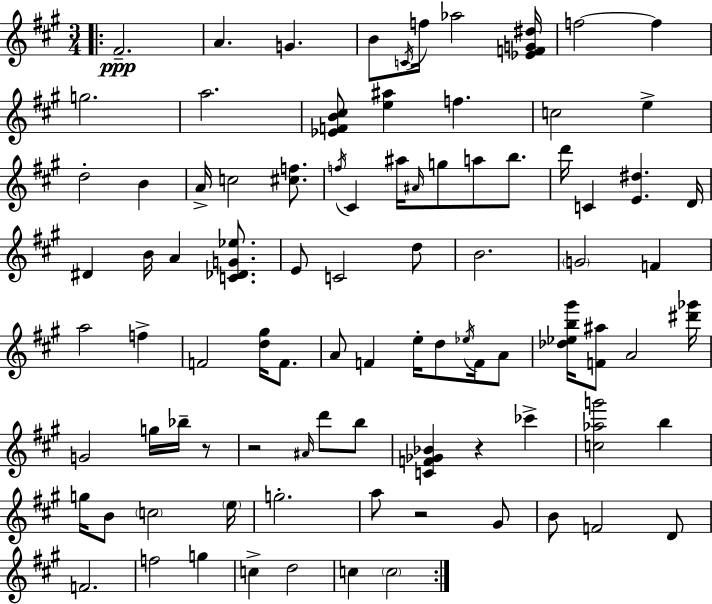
{
  \clef treble
  \numericTimeSignature
  \time 3/4
  \key a \major
  \repeat volta 2 { \bar ".|:" fis'2.--\ppp | a'4. g'4. | b'8 \acciaccatura { c'16 } f''16 aes''2 <ees' f' g' dis''>16 | f''2~ f''4 | \break g''2. | a''2. | <ees' f' b' cis''>8 <e'' ais''>4 f''4. | c''2 e''4-> | \break d''2-. b'4 | a'16-> c''2 <cis'' f''>8. | \acciaccatura { f''16 } cis'4 ais''16 \grace { ais'16 } g''8 a''8 b''8. | d'''16 c'4 <e' dis''>4. d'16 | \break dis'4 b'16 a'4 <c' des' g' ees''>8. | e'8 c'2 d''8 | b'2. | \parenthesize g'2 f'4 | \break a''2 f''4-> | f'2 <d'' gis''>16 f'8. | a'8 f'4 e''16-. d''8 \acciaccatura { ees''16 } f'16 a'8 | <des'' ees'' b'' gis'''>16 <f' ais''>8 a'2 <dis''' ges'''>16 | \break g'2 g''16 bes''16-- r8 | r2 \grace { ais'16 } d'''8 b''8 | <c' f' ges' bes'>4 r4 ces'''4-> | <c'' aes'' g'''>2 b''4 | \break g''16 b'8 \parenthesize c''2 \parenthesize e''16 | g''2.-. | a''8 r2 gis'8 | b'8 f'2 d'8 | \break f'2. | f''2 g''4 | c''4-> d''2 | c''4 \parenthesize c''2 | \break }
}